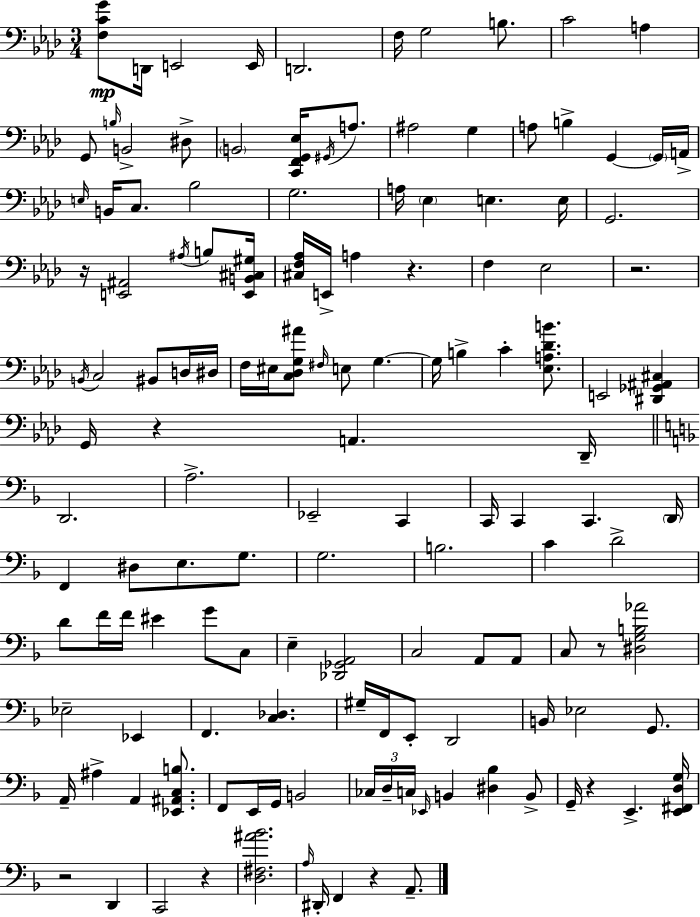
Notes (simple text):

[F3,C4,G4]/e D2/s E2/h E2/s D2/h. F3/s G3/h B3/e. C4/h A3/q G2/e {B3/s} B2/h D#3/e B2/h [C2,F2,G2,Eb3]/s {G#2/s} A3/e. A#3/h G3/q A3/e B3/q G2/q G2/s A2/s {E3/s} B2/s C3/e. Bb3/h G3/h. A3/s Eb3/q E3/q. E3/s G2/h. R/s [E2,A#2]/h {A#3/s} B3/e [E2,B2,C#3,G#3]/s [C#3,F3,Ab3]/s E2/s A3/q R/q. F3/q Eb3/h R/h. {B2/s} C3/h B#2/e D3/s D#3/s F3/s E#3/s [C3,Db3,G3,A#4]/e {F#3/s} E3/e G3/q. G3/s B3/q C4/q [Eb3,A3,Db4,B4]/e. E2/h [D#2,Gb2,A#2,C#3]/q G2/s R/q A2/q. Db2/s D2/h. A3/h. Eb2/h C2/q C2/s C2/q C2/q. D2/s F2/q D#3/e E3/e. G3/e. G3/h. B3/h. C4/q D4/h D4/e F4/s F4/s E#4/q G4/e C3/e E3/q [Db2,Gb2,A2]/h C3/h A2/e A2/e C3/e R/e [D#3,G3,B3,Ab4]/h Eb3/h Eb2/q F2/q. [C3,Db3]/q. G#3/s F2/s E2/e D2/h B2/s Eb3/h G2/e. A2/s A#3/q A2/q [Eb2,A#2,C3,B3]/e. F2/e E2/s G2/s B2/h 3(Cb3/s D3/s C3/s) {Eb2/s} B2/q [D#3,Bb3]/q B2/e G2/s R/q E2/q. [E2,F#2,D3,G3]/s R/h D2/q C2/h R/q [D3,F#3,A#4,Bb4]/h. {A3/s} D#2/s F2/q R/q A2/e.